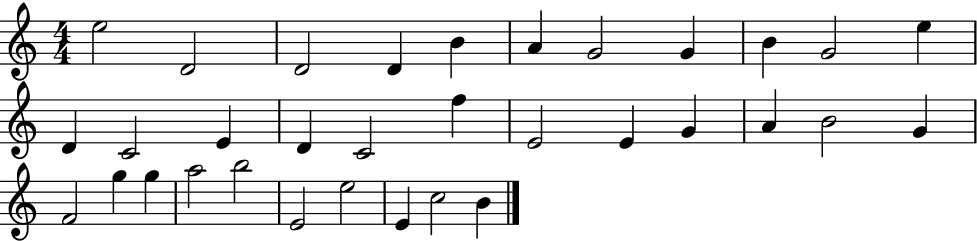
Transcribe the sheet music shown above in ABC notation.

X:1
T:
M:4/4
L:1/8
K:C
e4 D4 | D4 D2 B2 | A2 G4 G2 | B2 G4 e2 |
D2 C4 E2 | D2 C4 f2 | E4 E2 G2 | A2 B4 G2 |
F4 g2 g2 | a4 b4 | E4 e4 | E2 c4 B2 |]